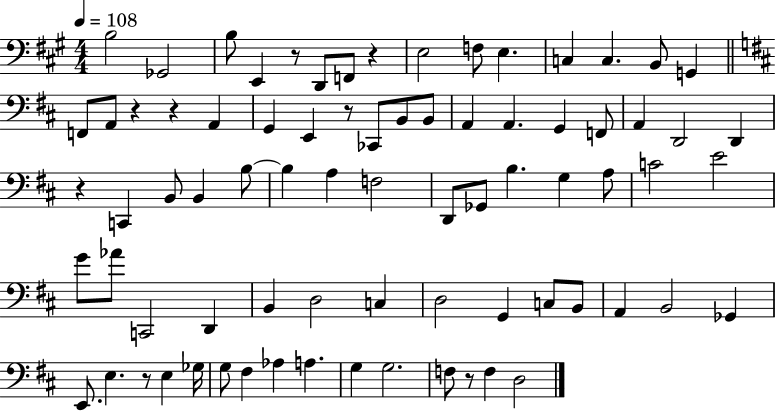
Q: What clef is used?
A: bass